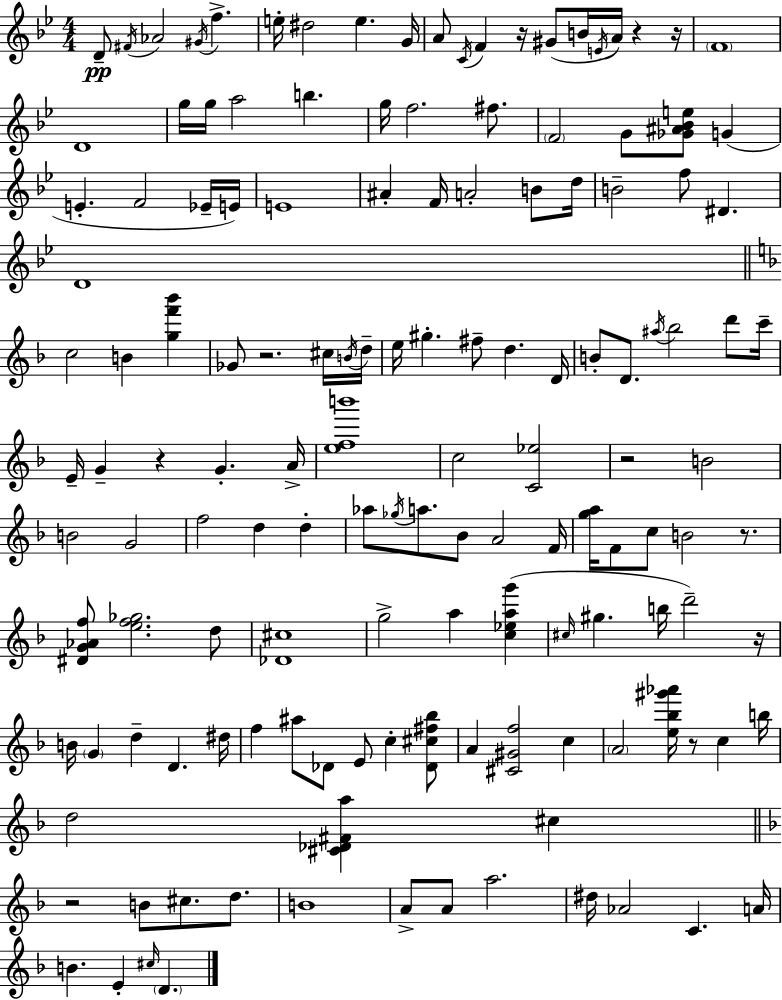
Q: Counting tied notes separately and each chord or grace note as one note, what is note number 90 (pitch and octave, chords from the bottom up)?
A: A5